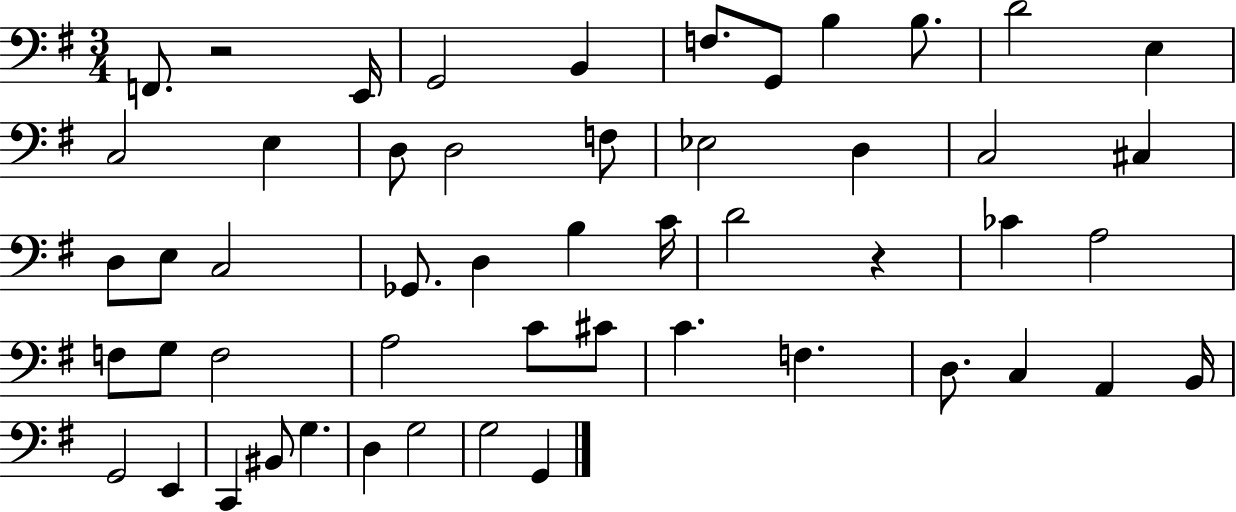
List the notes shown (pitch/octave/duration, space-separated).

F2/e. R/h E2/s G2/h B2/q F3/e. G2/e B3/q B3/e. D4/h E3/q C3/h E3/q D3/e D3/h F3/e Eb3/h D3/q C3/h C#3/q D3/e E3/e C3/h Gb2/e. D3/q B3/q C4/s D4/h R/q Cb4/q A3/h F3/e G3/e F3/h A3/h C4/e C#4/e C4/q. F3/q. D3/e. C3/q A2/q B2/s G2/h E2/q C2/q B#2/e G3/q. D3/q G3/h G3/h G2/q